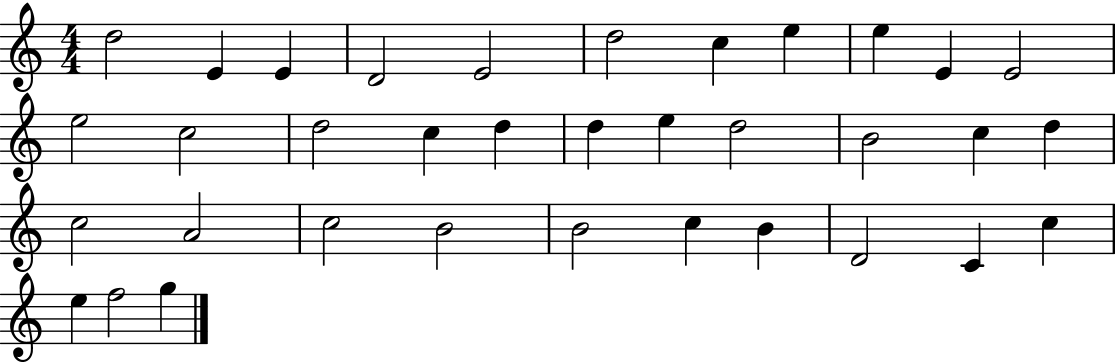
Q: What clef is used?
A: treble